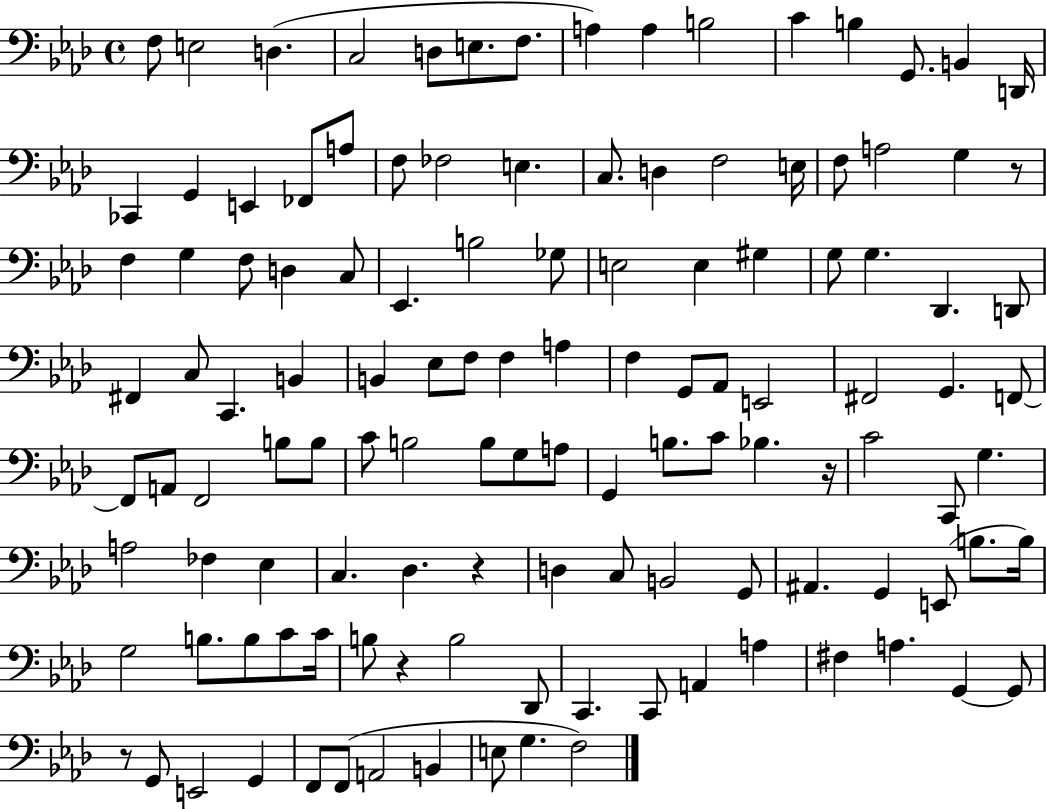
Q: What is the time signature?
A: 4/4